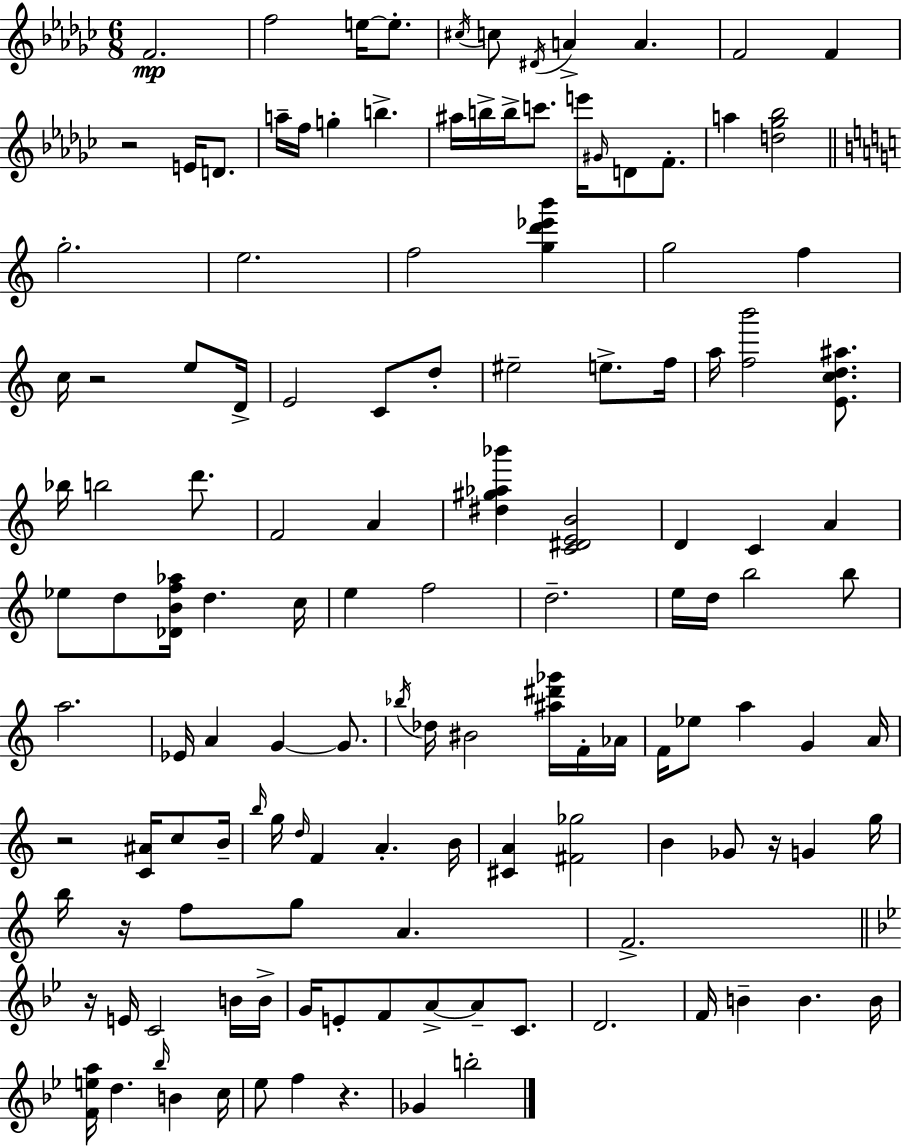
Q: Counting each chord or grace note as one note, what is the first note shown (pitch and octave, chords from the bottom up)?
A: F4